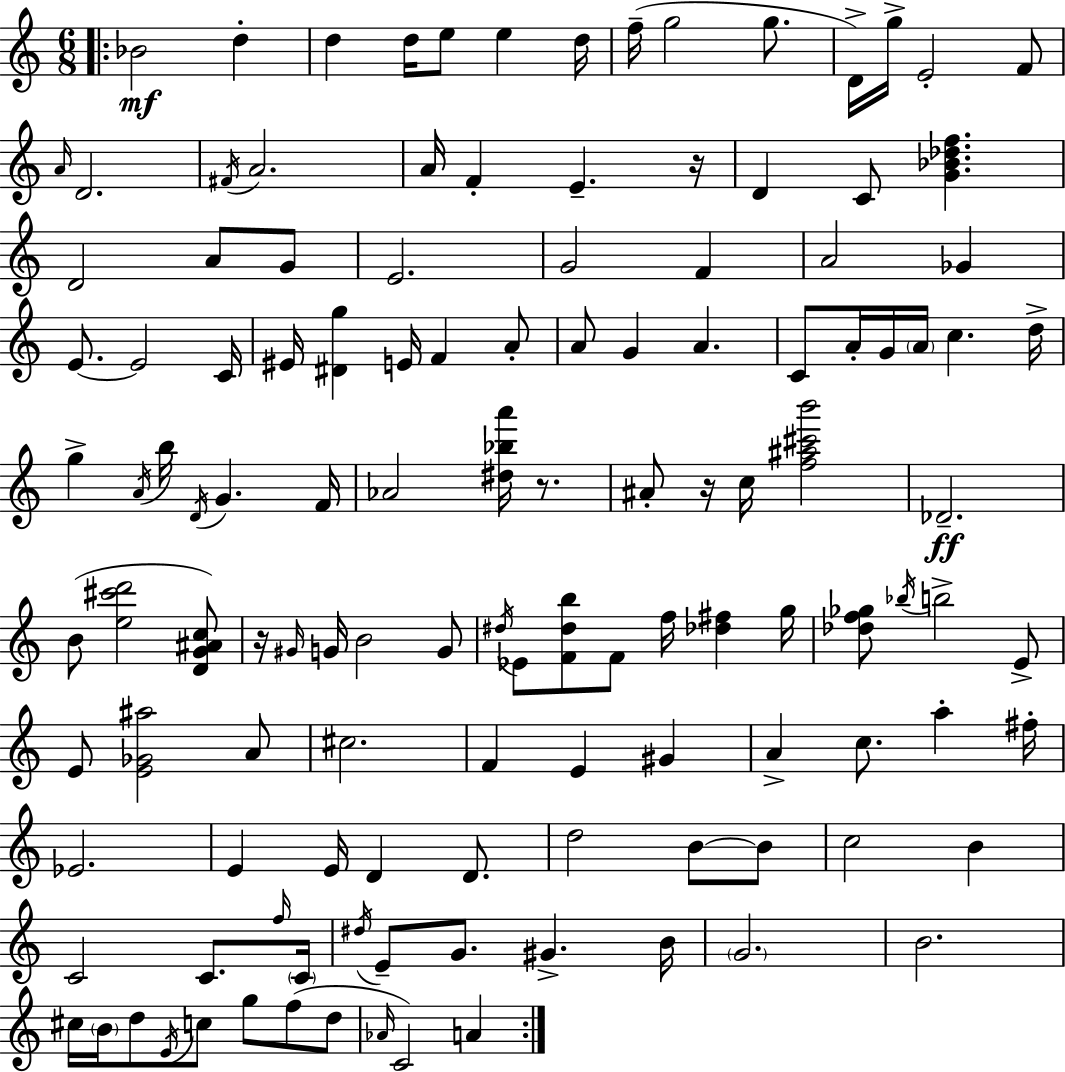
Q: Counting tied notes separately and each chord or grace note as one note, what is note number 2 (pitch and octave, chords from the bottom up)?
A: D5